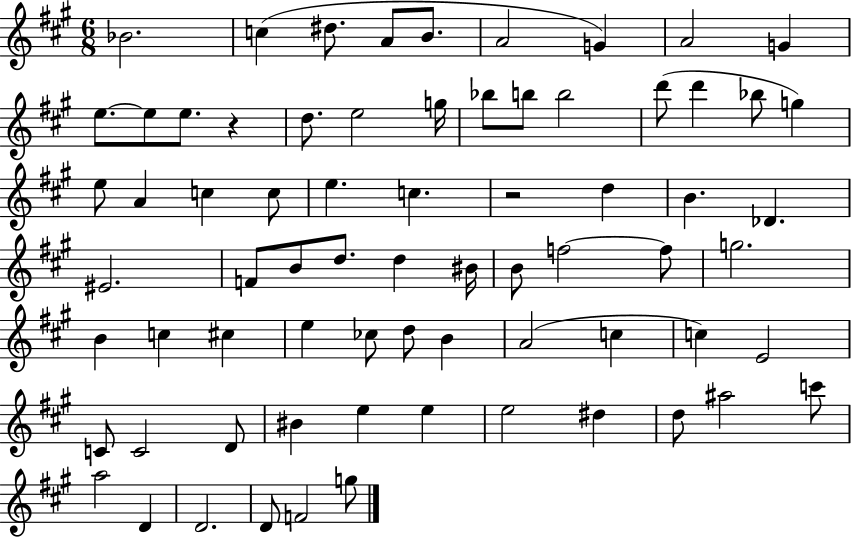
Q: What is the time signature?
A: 6/8